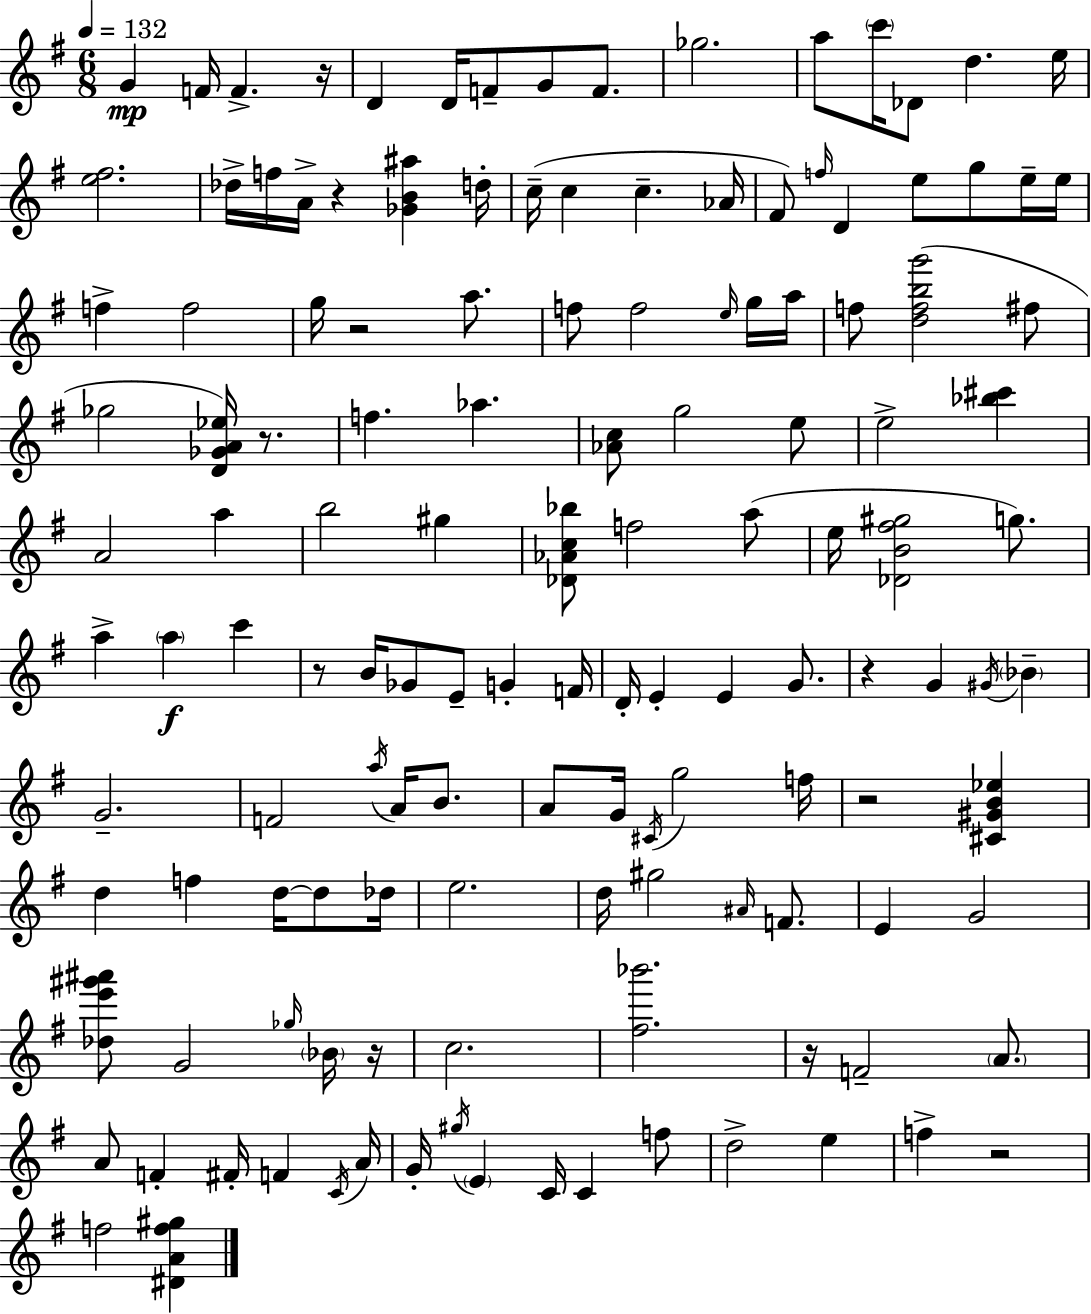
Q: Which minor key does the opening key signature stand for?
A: E minor